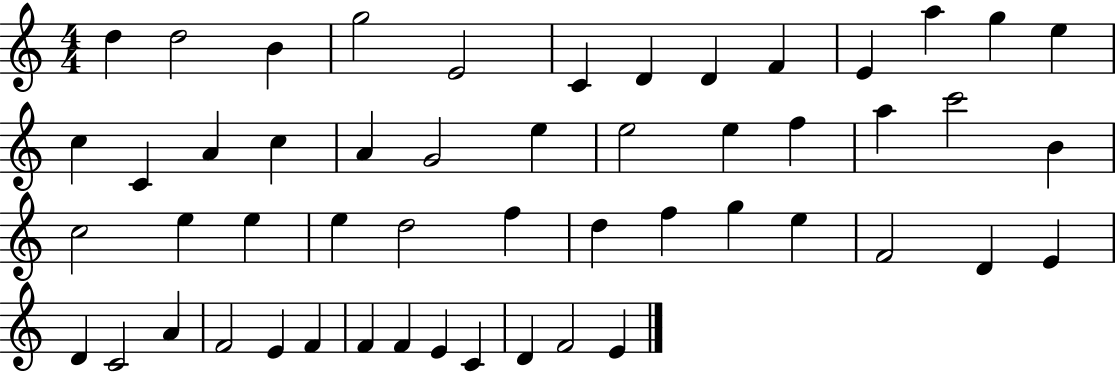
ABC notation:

X:1
T:
M:4/4
L:1/8
K:C
d2 d4 B2 | g4 E4 | C2 D2 D2 F2 | E2 a2 g2 e2 |
c2 C2 A2 c2 | A2 G4 e2 | e4 e2 f2 | a2 c'4 B2 |
c4 e2 e2 | e2 d4 f2 | d2 f2 g2 e2 | F4 D2 E2 |
D2 C4 A2 | F4 E2 F2 | F2 F2 E2 C2 | D2 F4 E2 |]